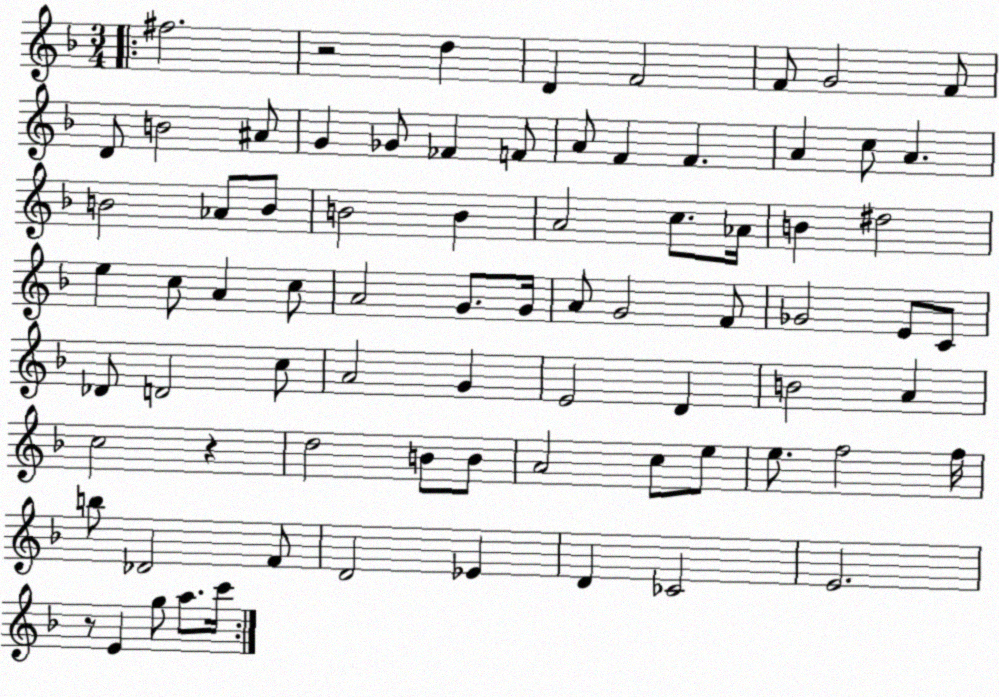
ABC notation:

X:1
T:
M:3/4
L:1/8
K:F
|: ^f6 | z4 d2 | D2 F4 | F G4 F |
D =B4 ^A | G2 _G _F2 =F | A F2 F3 | A2 c A3 |
=B4 _A =B | =B4 =B2 | A4 c3/2 _A/2 | =B2 ^d4 |
e2 c A2 c | A4 G3/2 G/2 | A G4 F | _G4 E C |
_D =D4 c | A4 G2 | E4 D2 | =B4 A2 |
c4 z2 | d4 =B =B | A4 c e | e3/2 f4 f/2 |
=b _D4 F | D4 _E2 | D2 _C4 | E6 |
z E2 g a3/2 c'/2 :|